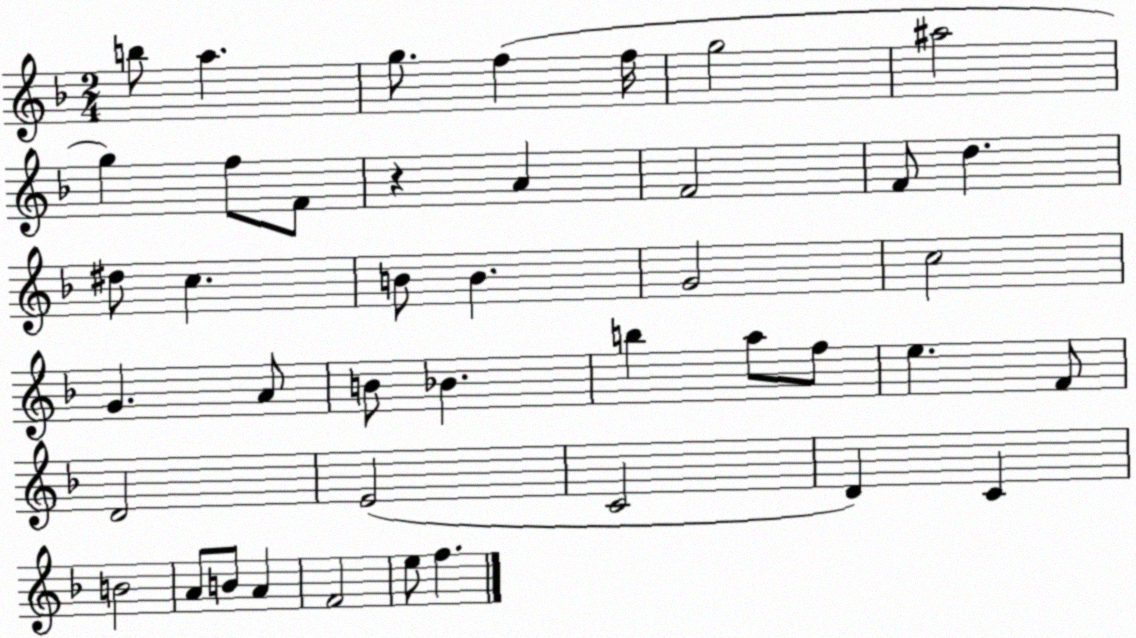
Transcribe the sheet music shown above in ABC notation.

X:1
T:
M:2/4
L:1/8
K:F
=b a3 | g3/2 (f2 f/2 | g4 | ^a4 |
g2) f F | z2 A2 | F4 | F d3 |
^d c3 | =B =B3 | G4 | c4 |
G3 A | =B _B3 | =b2 a f | e3 F |
D4 | (E4 | C4 | D2) C2 |
=B4 | A =B A2 | F4 | e f3 |]